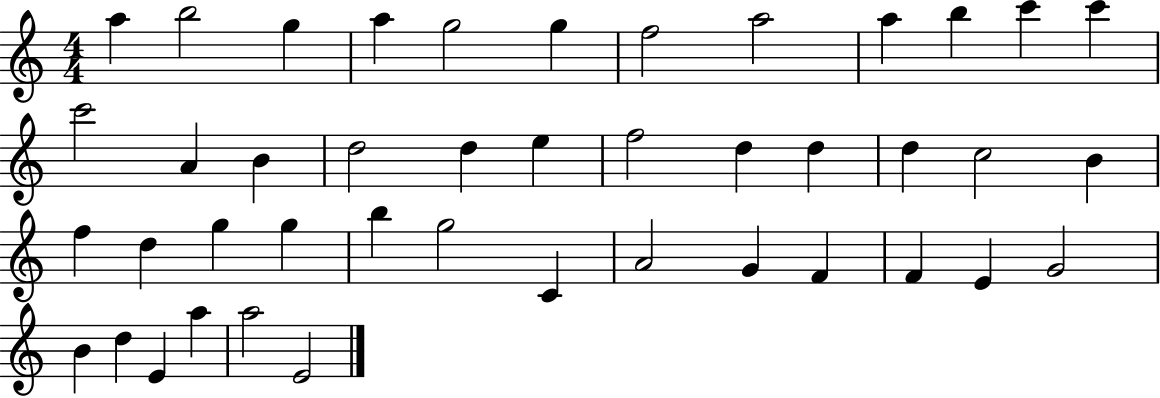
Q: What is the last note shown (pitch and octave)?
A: E4